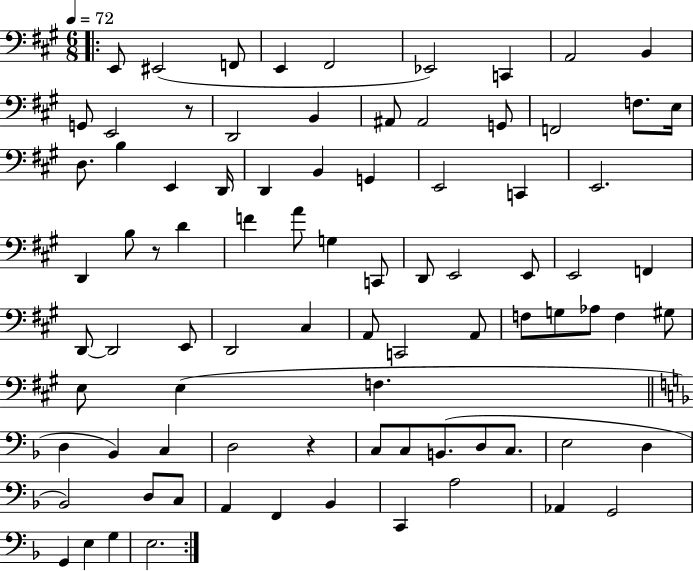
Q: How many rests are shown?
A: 3